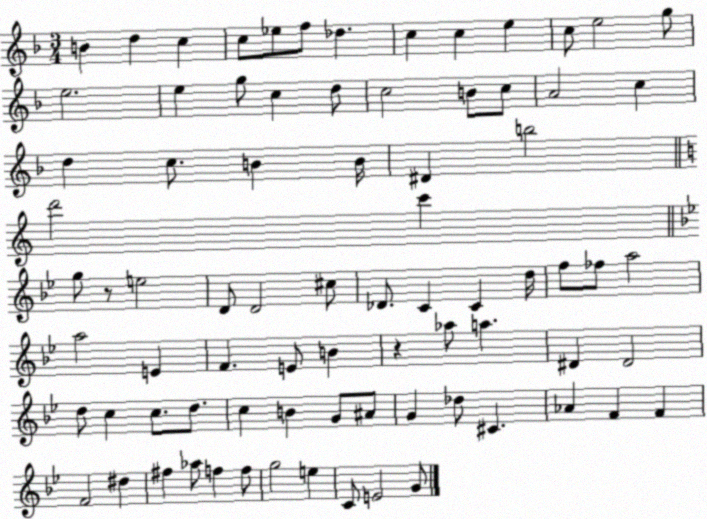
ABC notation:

X:1
T:
M:3/4
L:1/8
K:F
=B2 d2 c2 | c _e f _d3 | c2 c2 e2 | c e4 g |
e6 | e2 g c2 d | c4 =B c | A4 c2 |
d2 c3/2 =B2 =B/2 | ^D2 =b4 ||
K:C
d'4 c'2 ||
K:Bb
g z =e4 | D D4 ^c | _D3/2 C2 C2 =d/2 | f _f a4 |
a4 =E2 | F3 =E =B2 | z2 _a =a3 | ^D2 ^D4 |
d c2 c3/2 d3/2 | c2 =B2 G ^A | G2 _d ^C3 | _A2 F2 F2 |
F4 ^d2 | ^f2 _a =f2 =f | g4 =e2 | C =E4 G |]